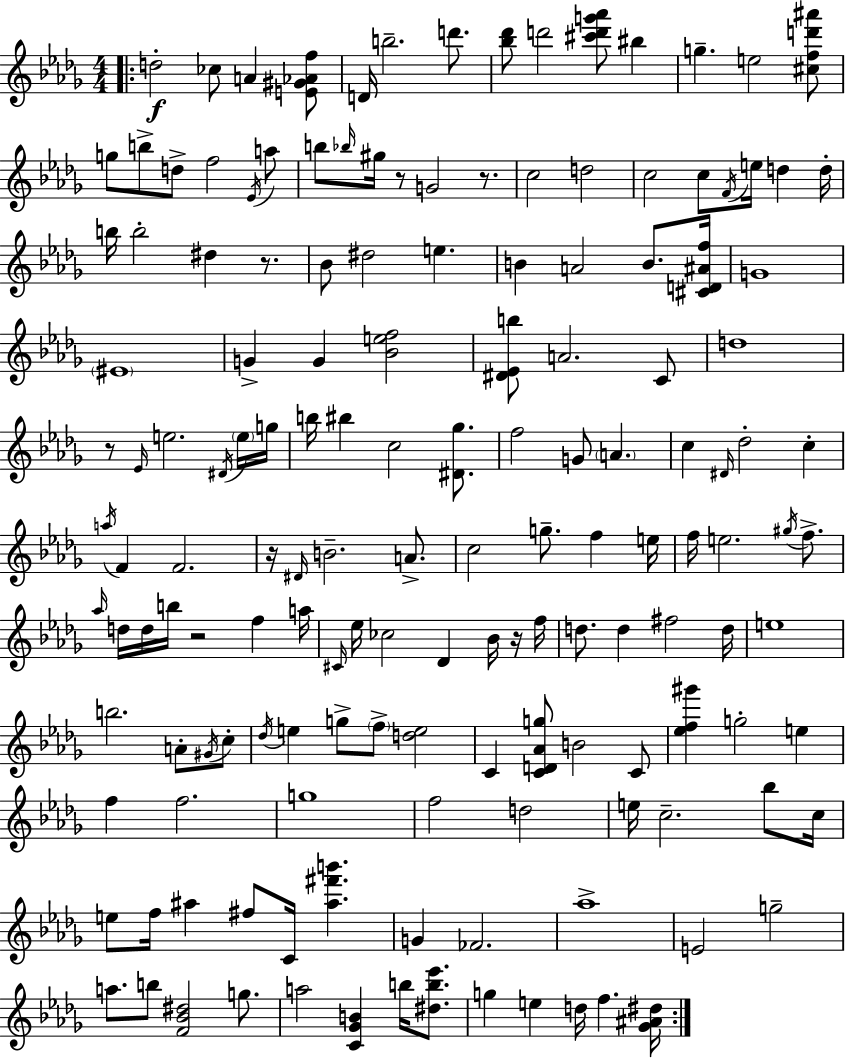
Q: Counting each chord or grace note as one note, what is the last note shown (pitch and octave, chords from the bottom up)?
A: [Gb4,A#4,D#5]